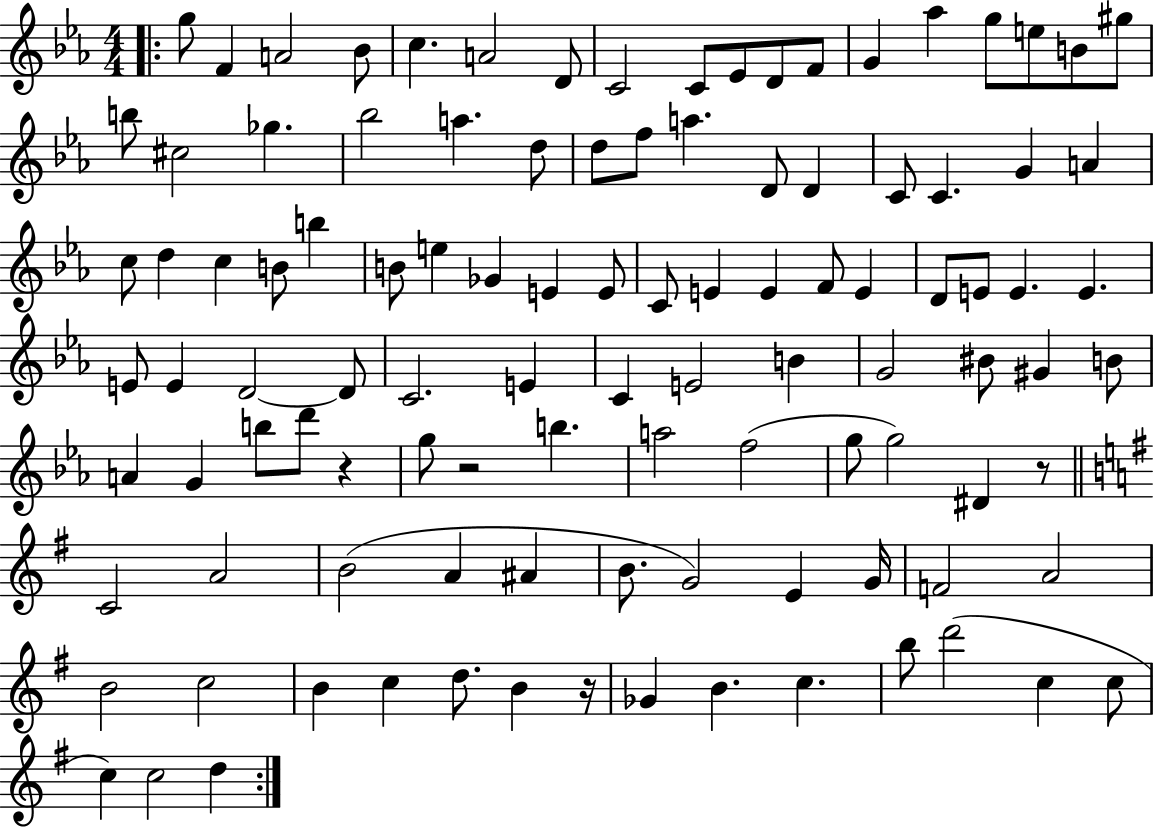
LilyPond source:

{
  \clef treble
  \numericTimeSignature
  \time 4/4
  \key ees \major
  \repeat volta 2 { \bar ".|:" g''8 f'4 a'2 bes'8 | c''4. a'2 d'8 | c'2 c'8 ees'8 d'8 f'8 | g'4 aes''4 g''8 e''8 b'8 gis''8 | \break b''8 cis''2 ges''4. | bes''2 a''4. d''8 | d''8 f''8 a''4. d'8 d'4 | c'8 c'4. g'4 a'4 | \break c''8 d''4 c''4 b'8 b''4 | b'8 e''4 ges'4 e'4 e'8 | c'8 e'4 e'4 f'8 e'4 | d'8 e'8 e'4. e'4. | \break e'8 e'4 d'2~ d'8 | c'2. e'4 | c'4 e'2 b'4 | g'2 bis'8 gis'4 b'8 | \break a'4 g'4 b''8 d'''8 r4 | g''8 r2 b''4. | a''2 f''2( | g''8 g''2) dis'4 r8 | \break \bar "||" \break \key g \major c'2 a'2 | b'2( a'4 ais'4 | b'8. g'2) e'4 g'16 | f'2 a'2 | \break b'2 c''2 | b'4 c''4 d''8. b'4 r16 | ges'4 b'4. c''4. | b''8 d'''2( c''4 c''8 | \break c''4) c''2 d''4 | }
}